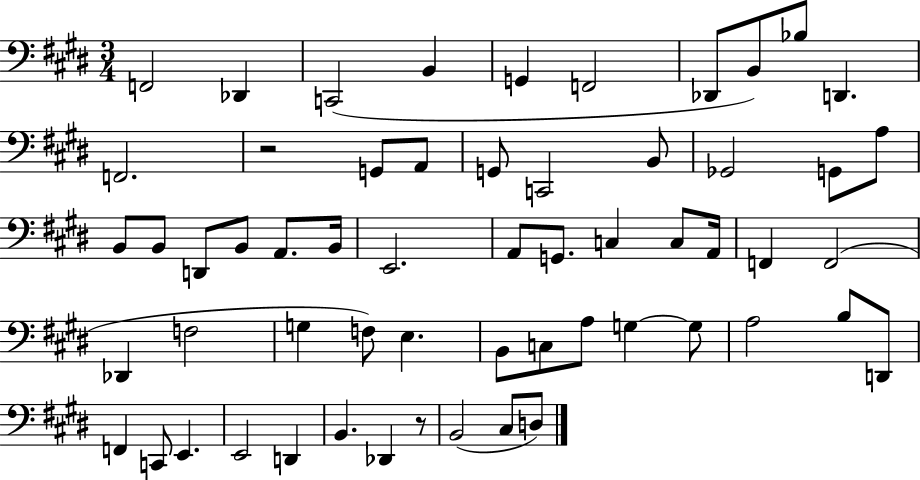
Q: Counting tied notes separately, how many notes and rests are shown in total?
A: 58